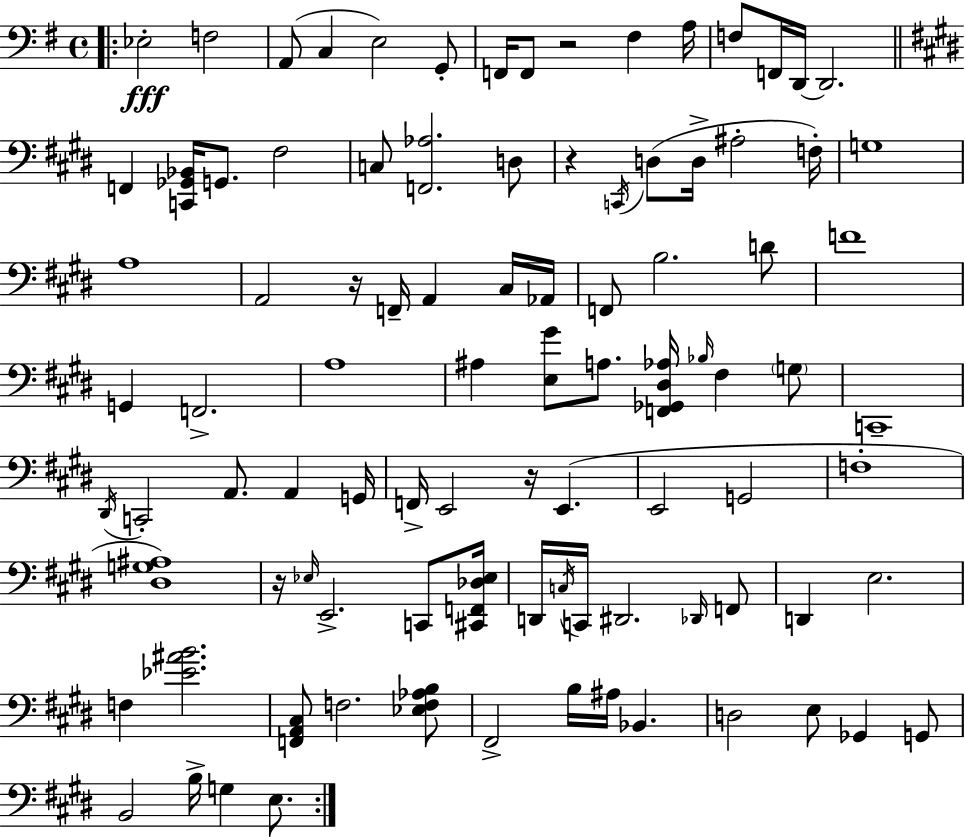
X:1
T:
M:C
L:1/8
K:G clef=bass
|: !fff!._E,4 =F,4 | (A,, C,2 E,4) .G,, | =F,,/2 =F,, z4 ^F,2 A,/2 | =F, =F,,/2 D,,/2- D,,6 ||
K:E clef=bass
=F,,2 [=C,,_G,,_B,,]/2 =G,,3/2 ^F,4 | =C, [=F,,_A,]6 =D, | z2 {/=C,,/2} (=D, !accent!=D,/2 .^A,4 .=F,/2) | =G,8 |
A,8 | A,,4 z/2 !tenuto!=F,,/2 A,,2 C,/2 _A,,/2 | =F,, B,6 =D | =F8 |
=G,,2 !accent!=F,,6 | A,8 | ^A,2 [E,G] =A,3/2 [=F,,_G,,D,_A,]/2 {_B,/2} ^F,2 =G, | !tenuto!=C,,8 |
{/D,,/2} .=C,,4 A,,3/2 A,,2 =G,,/2 | !accent!=F,,/2 E,,4 z/2 (E,,3 | E,,4 =G,,4 | .=F,8 |
[D,=G,^A,]8) | z/2 {_E,/2} !accent!=E,,6 =C,, [^C,,=F,,_D,_E,]/2 | =D,,/2 {/=C,/2} =C,,/2 ^D,,6 {_D,,/2} =F,, | =D,,2 E,6 |
=F,2 [_E^AB]6 | [=F,,A,,C,] =F,6 [_E,=F,_A,B,] | !accent!F,,4 B,/2 ^A,/2 _B,,3 | =D,4 E, _G,,2 =G,, |
B,,4 !accent!B,/2 =G,2 E,3/2 :|